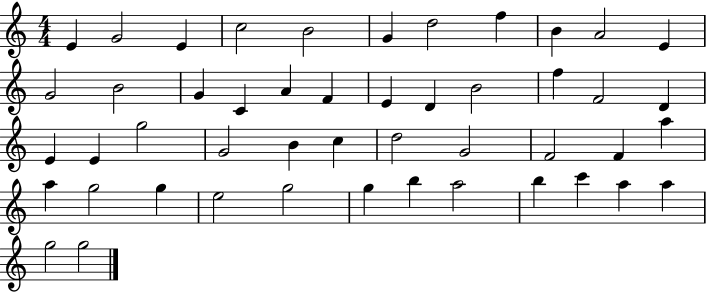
E4/q G4/h E4/q C5/h B4/h G4/q D5/h F5/q B4/q A4/h E4/q G4/h B4/h G4/q C4/q A4/q F4/q E4/q D4/q B4/h F5/q F4/h D4/q E4/q E4/q G5/h G4/h B4/q C5/q D5/h G4/h F4/h F4/q A5/q A5/q G5/h G5/q E5/h G5/h G5/q B5/q A5/h B5/q C6/q A5/q A5/q G5/h G5/h